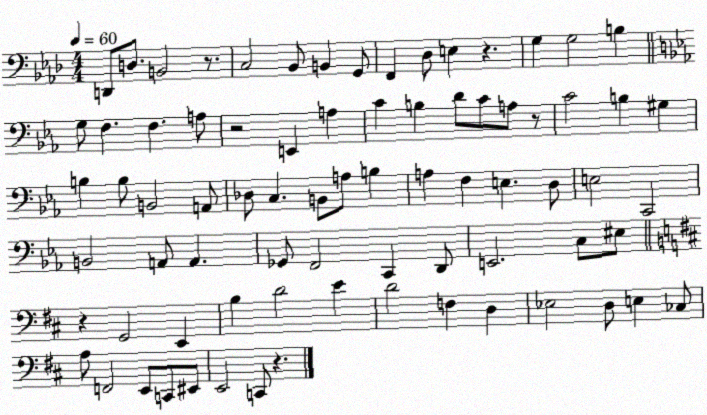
X:1
T:
M:4/4
L:1/8
Q:1/4=60
K:Ab clef=bass
=D,, =D,3/2 =B,,4 z3/2 | C,4 B,, =B,,2 G,, | F,,2 D, =E,2 z3 | G,2 G,4 =B,2 ||
K:Cm clef=bass
G, F,3 F,3 =A, | z4 =E,,2 =A,2 | C2 =B,2 D C =A, z | C4 =B,2 ^G,2 |
=B,2 =B, =B,,4 =A,, | _D, C,3 =B,, =A, =B,2 | =A,2 F,2 =E,3 D, | =E,4 C,,4 |
=B,,4 =A,, =A,,3 | _G,, F,,4 C,,2 D,, | =E,,6 C, ^E, ||
K:Bm clef=bass
z2 G,,4 E,,2 | B,2 D4 E2 | D4 =F,2 D,2 | _E,4 D, =E,2 _C, |
A, =F,,4 E,, =C,, ^E,, | E,,4 =C,, z3 |]